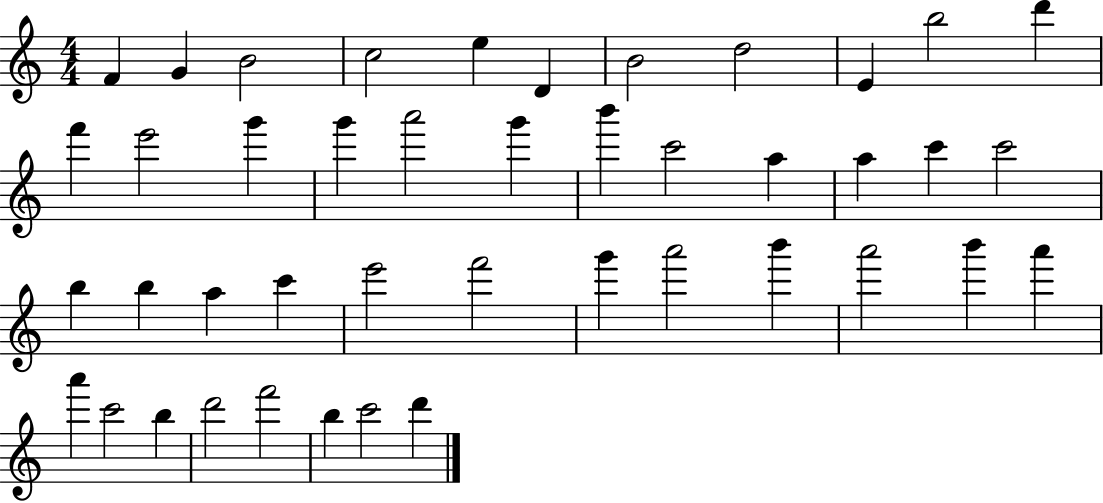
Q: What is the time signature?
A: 4/4